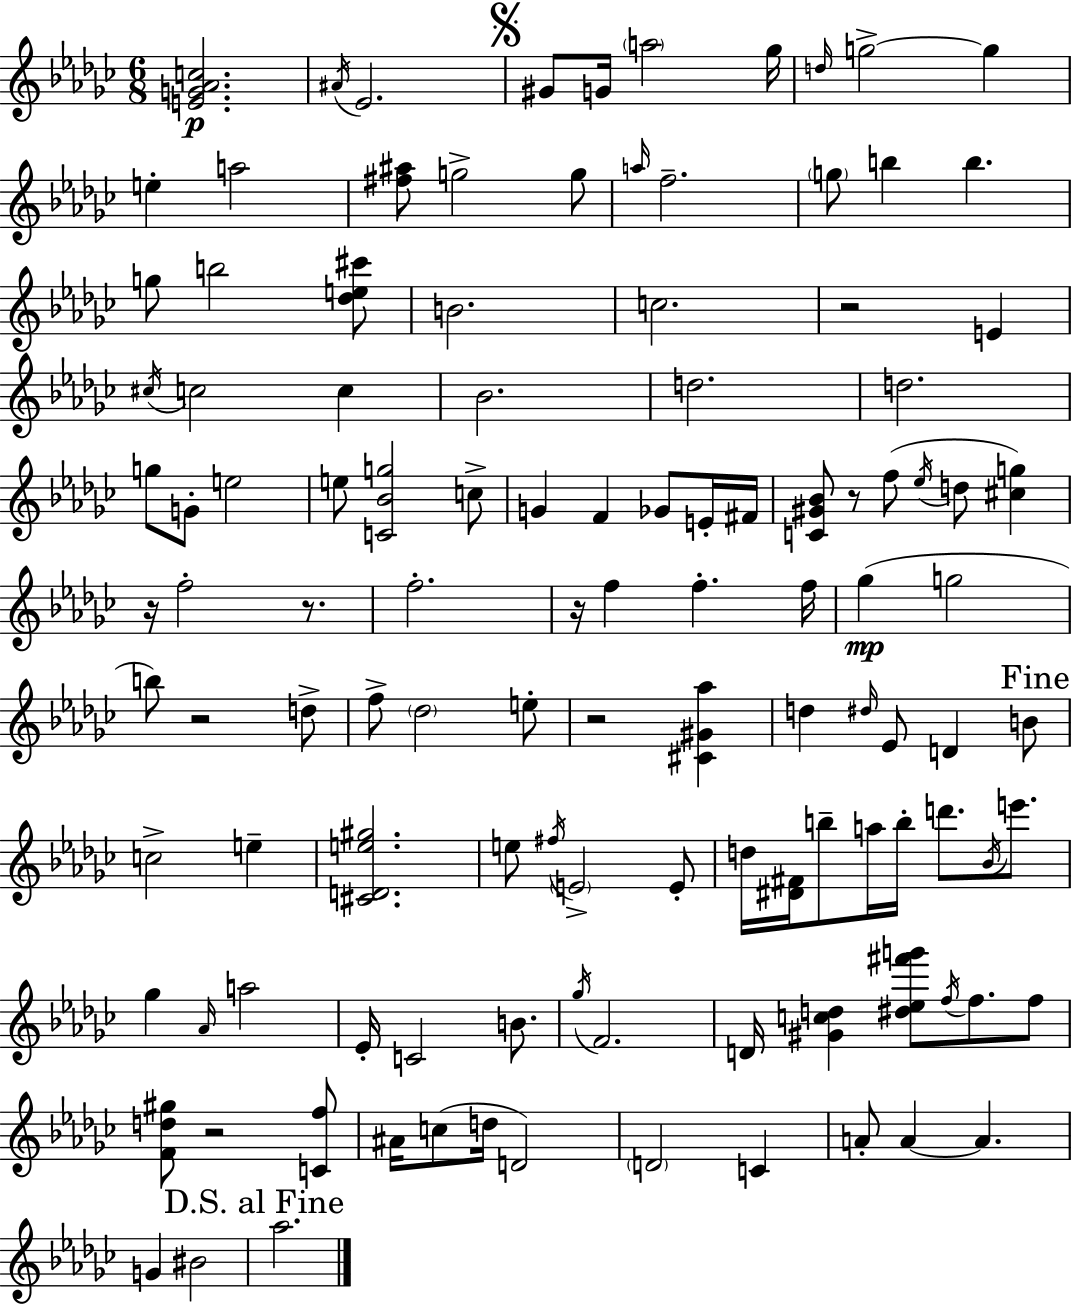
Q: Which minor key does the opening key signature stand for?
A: Eb minor